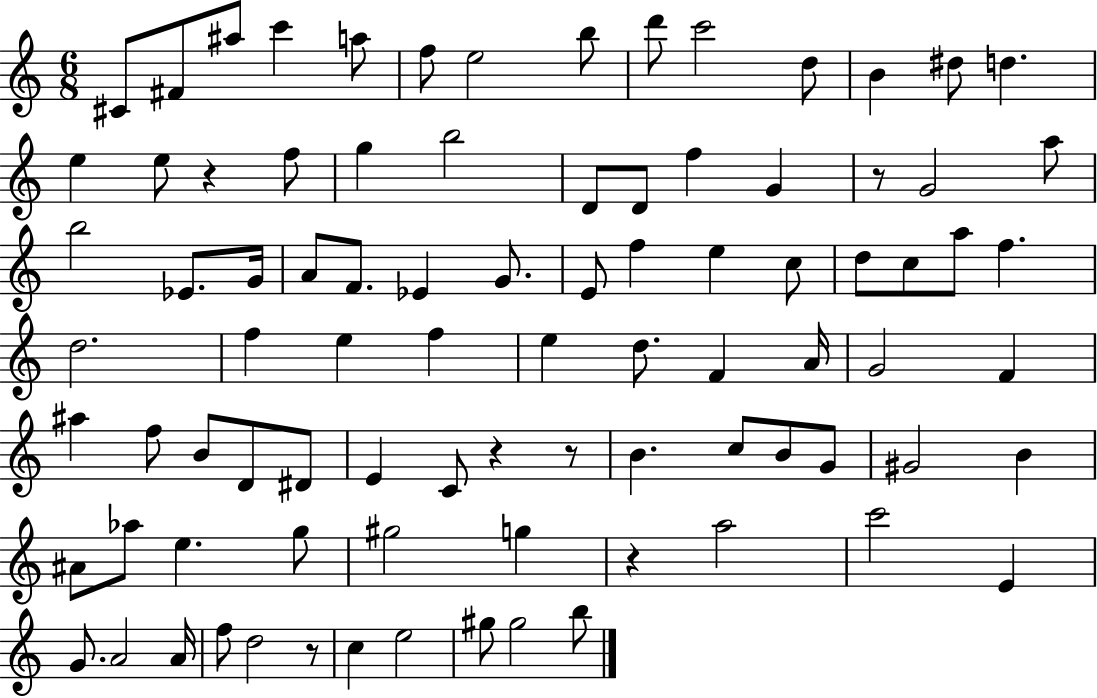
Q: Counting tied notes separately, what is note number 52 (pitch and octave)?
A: F5